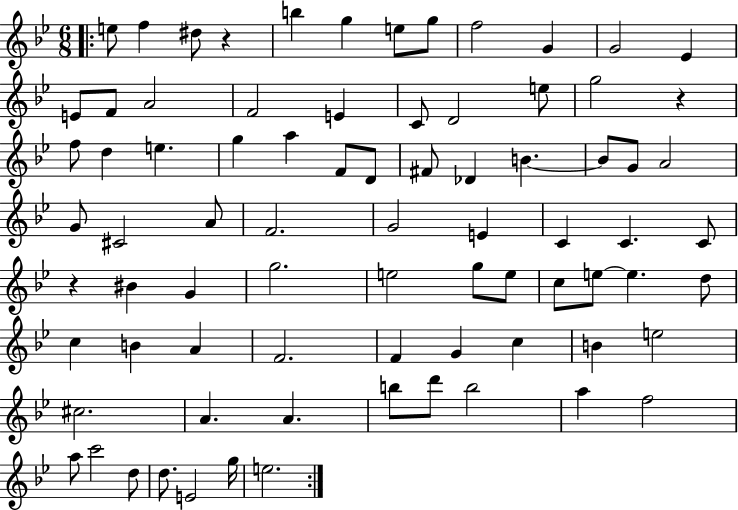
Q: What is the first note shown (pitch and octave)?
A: E5